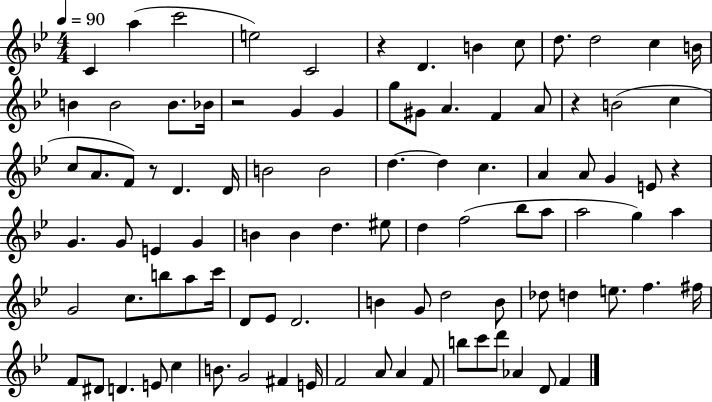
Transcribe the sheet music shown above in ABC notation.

X:1
T:
M:4/4
L:1/8
Q:1/4=90
K:Bb
C2 (a2 c'4 | =e4) C4 | z2 D3 =B2 c | d3/2 d4 c2 =B/2 |
=B2 =B4 =B3/2 _B/2 | z4 G2 G2 | g ^G A3 F2 A | z2 (=B4 c2 |
c A3/2 F) z D3 D/2 | =B4 =B4 | d3- d2 c3 | A2 A G2 =E z2 |
G3 G =E2 G2 | =B2 =B2 d3 ^e | d2 (f4 b a | a4 g2) a2 |
G4 c3/2 =b a c'/2 | D E D6 | =B2 G d4 =B | _d =d2 =e3/2 f3 ^f/2 |
F ^D =D3 =E c2 | =B3/2 G4 ^F2 =E/2 | F4 A A2 F | =b c' d' _A2 D F2 |]